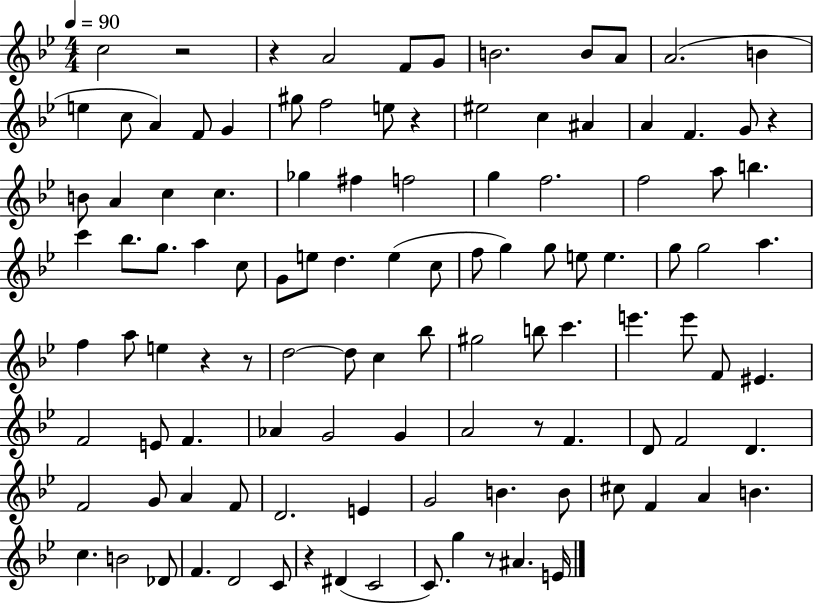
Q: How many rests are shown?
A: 9